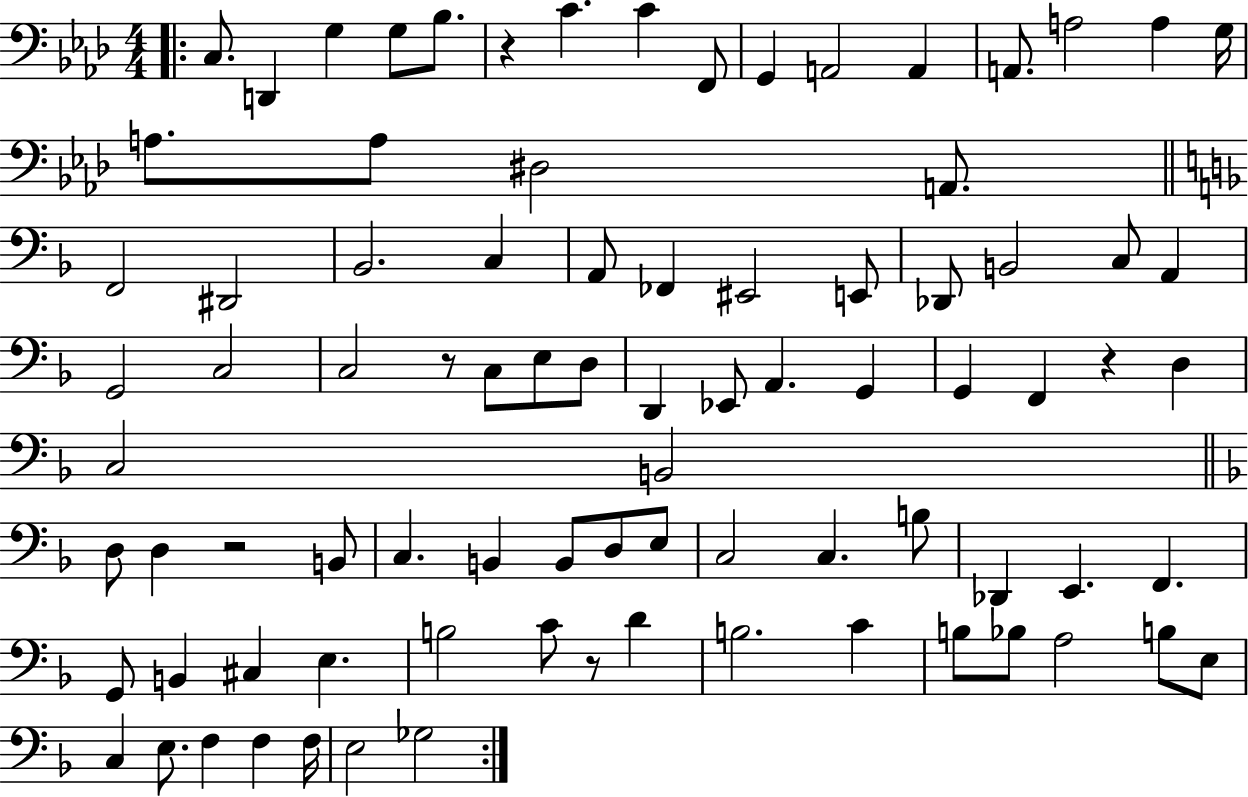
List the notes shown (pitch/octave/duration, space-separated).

C3/e. D2/q G3/q G3/e Bb3/e. R/q C4/q. C4/q F2/e G2/q A2/h A2/q A2/e. A3/h A3/q G3/s A3/e. A3/e D#3/h A2/e. F2/h D#2/h Bb2/h. C3/q A2/e Fb2/q E#2/h E2/e Db2/e B2/h C3/e A2/q G2/h C3/h C3/h R/e C3/e E3/e D3/e D2/q Eb2/e A2/q. G2/q G2/q F2/q R/q D3/q C3/h B2/h D3/e D3/q R/h B2/e C3/q. B2/q B2/e D3/e E3/e C3/h C3/q. B3/e Db2/q E2/q. F2/q. G2/e B2/q C#3/q E3/q. B3/h C4/e R/e D4/q B3/h. C4/q B3/e Bb3/e A3/h B3/e E3/e C3/q E3/e. F3/q F3/q F3/s E3/h Gb3/h